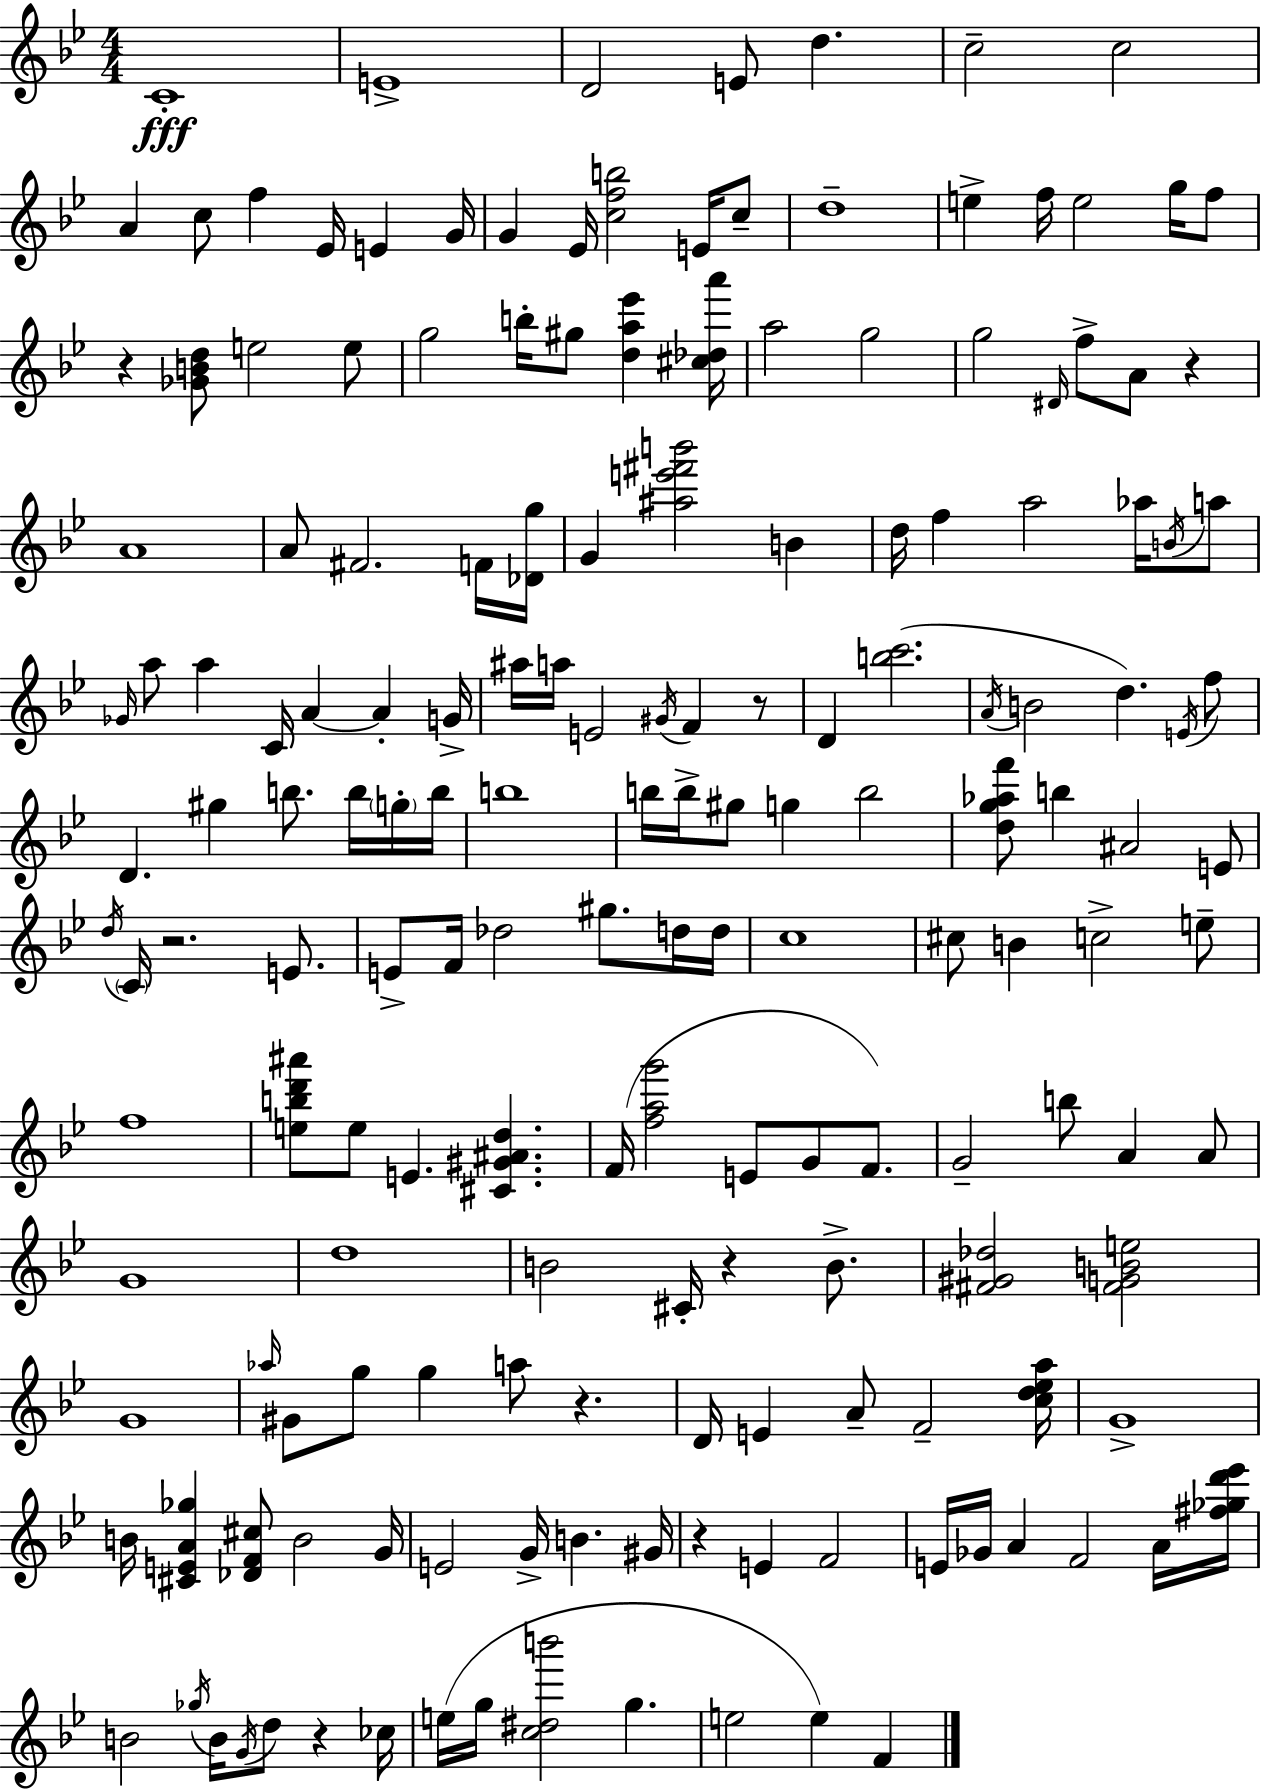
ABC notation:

X:1
T:
M:4/4
L:1/8
K:Gm
!fff!.C8 | !accent!=E8 | D4 =E d3 | !tenuto!c4 c4 |
A2 c f2 E/2 =E2 G/2 | G2 E/2 [cf=b]4 =E/2 !tenuto!c | !tenuto!d8 | !accent!=e2 f/2 =e4 g/2 f |
z2 [_G=Bd] =e4 =e | g4 .=b/2 ^g [dae']2 [^c_da']/2 | a4 g4 | g4 {^D/2} !accent!f A z2 |
A8 | A ^F6 =F/2 [_Dg]/2 | G2 [^a=e'^f'=b']4 =B2 | d/2 f2 a4 _a/2 {/=B/2} =a |
{_G/2} a a2 C/2 A2- .A2 !accent!=G/2 | ^a/2 =a/2 =E4 {/^G/2} F2 z | D2 ([=bc']6 | {/A/2} =B4 d3) {/=E/2} f |
D3 ^g2 =b3/2 =b/2 .=g/2 =b/2 | =b8 | =b/2 !accent!=b/2 ^g =g2 =b4 | [dg_af'] =b2 ^A4 =E |
{/d/2} C/2 z6 =E3/2 | !accent!=E F/2 _d4 ^g3/2 =d/2 =d/2 | c8 | ^c =B2 !accent!=c4 !tenuto!=e |
f8 | [=e=bd'^a'] =e =E3 [^C^G^Ad]3 | (F/2 [fag']4 =E G F3/2) | !tenuto!G4 =b A2 A |
G8 | d8 | =B4 .^C/2 z2 !accent!=B3/2 | [^F^G_d]4 [^F=G=B=e]4 |
G8 | {_a/2} ^G =g =g2 =a z3 | D/2 =E2 !tenuto!A !tenuto!F4 [cd_ea]/2 | !accent!G8 |
=B/2 [^C=EA_g]2 [_DF^c] =B4 =G/2 | =E4 !accent!G/2 =B3 ^G/2 | z2 =E2 F4 | =E/2 _G/2 A2 F4 A/2 [^f_gd'_e']/2 |
=B4 {/_g/2} =B/2 {/=G/2} d z2 _c/2 | (=e/2 g/2 [c^d=b']4 g3 | =e4 =e2) F2 |]